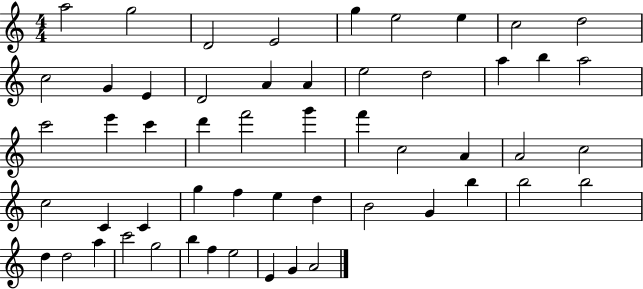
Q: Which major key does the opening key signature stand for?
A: C major